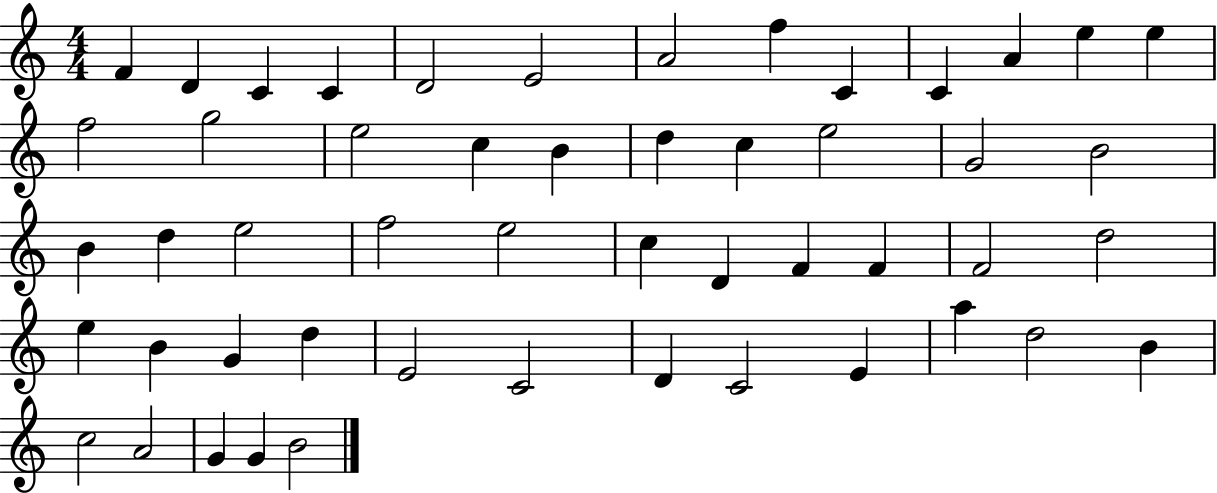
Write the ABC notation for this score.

X:1
T:
M:4/4
L:1/8
K:C
F2 D2 C2 C2 | D4 E4 | A4 f2 C2 | C2 A2 e2 e2 |
f4 g4 | e4 c2 B2 | d2 c2 e4 | G4 B4 |
B2 d2 e4 | f4 e4 | c2 D2 F2 F2 | F4 d4 |
e2 B2 G2 d2 | E4 C4 | D2 C4 E2 | a2 d4 B2 |
c4 A4 | G2 G2 B4 |]